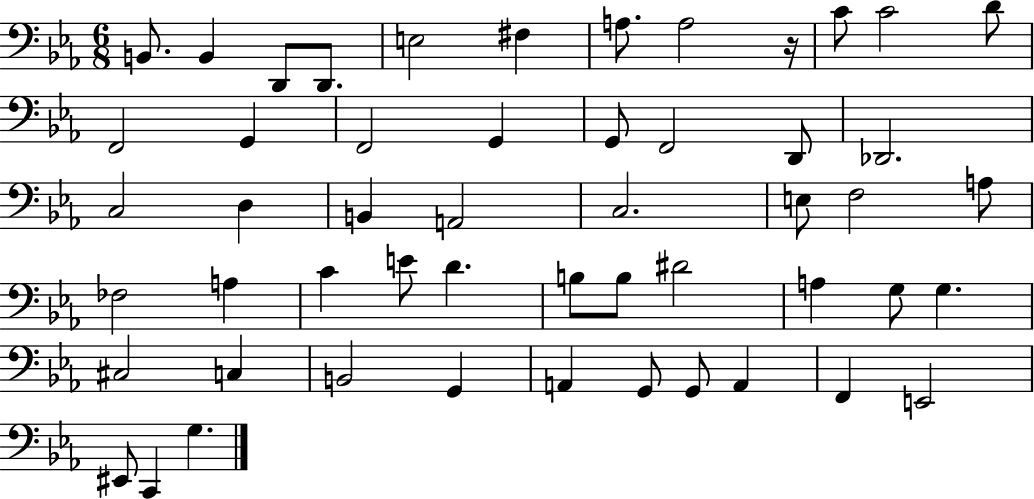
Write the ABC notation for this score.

X:1
T:
M:6/8
L:1/8
K:Eb clef=bass
=B,,3/2 =B,,2 D,, D,,3/2 | =E,4 ^F,2 | =A,3/2 =A,4 z/2 | C C4 D |
F,,4 G,,2 | F,,4 G,,2 | G,, F,,4 D,, | _D,,6 |
C,4 D,2 | =B,,2 =A,,4 | C,6 | =E, F,4 =A, |
_F,4 =A,2 | C2 =E D3 | =B, =B, ^D4 | =A,2 G, G,3 |
^C,4 =C,2 | =B,,4 G,,2 | =A,,2 G,, G,, =A,,2 | F,,2 =E,,4 |
^E,, C,,2 G,3 |]